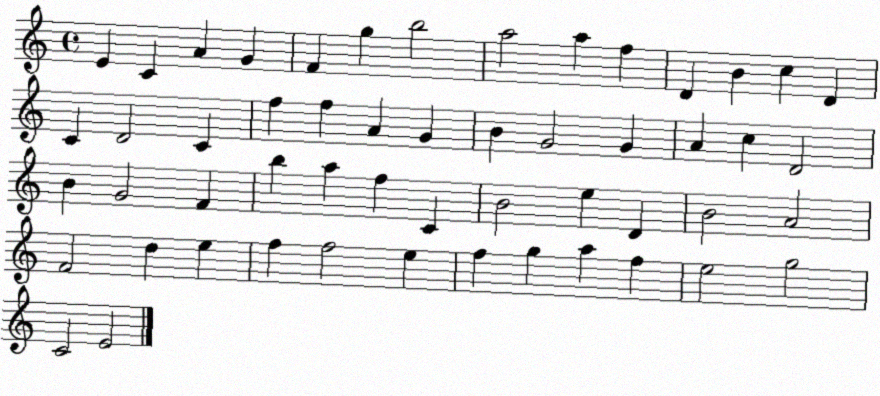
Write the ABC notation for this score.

X:1
T:
M:C
L:1/8
K:C
E2 C2 A2 G2 | F2 g2 b4 | a4 a2 f2 | D2 B2 c2 D2 |
C2 D4 C2 | f2 f2 A2 G2 | B2 G4 G2 | A2 c2 D4 |
B2 G4 F2 | b2 a2 f2 C2 | B4 e2 D2 | B4 A4 |
F4 d2 e2 | f2 f4 e2 | f2 g2 a2 f2 | e4 g4 |
C4 E4 |]